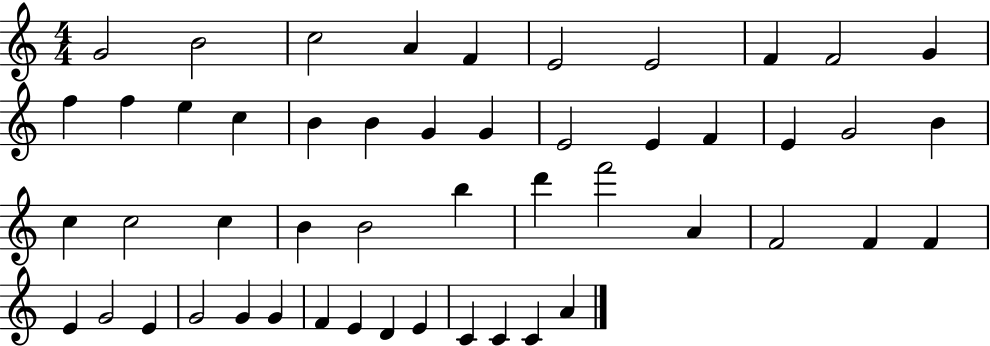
G4/h B4/h C5/h A4/q F4/q E4/h E4/h F4/q F4/h G4/q F5/q F5/q E5/q C5/q B4/q B4/q G4/q G4/q E4/h E4/q F4/q E4/q G4/h B4/q C5/q C5/h C5/q B4/q B4/h B5/q D6/q F6/h A4/q F4/h F4/q F4/q E4/q G4/h E4/q G4/h G4/q G4/q F4/q E4/q D4/q E4/q C4/q C4/q C4/q A4/q